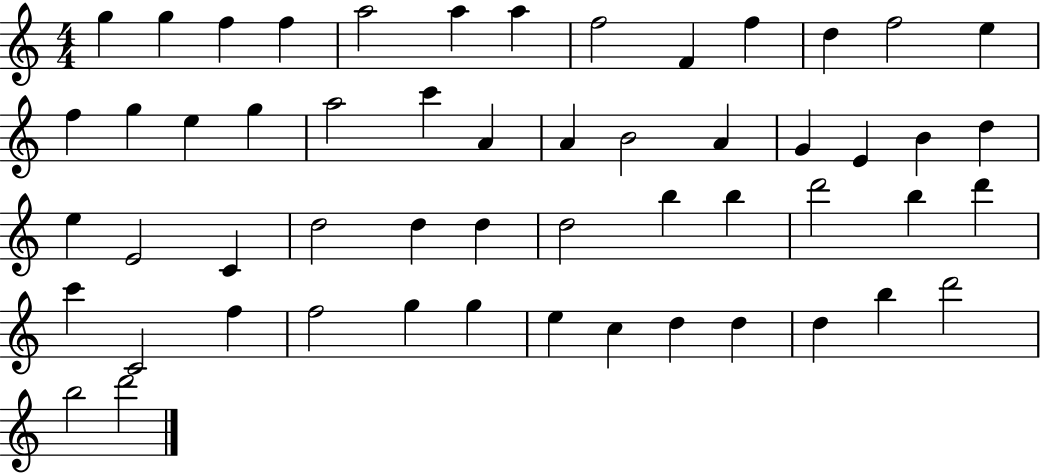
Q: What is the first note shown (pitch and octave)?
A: G5